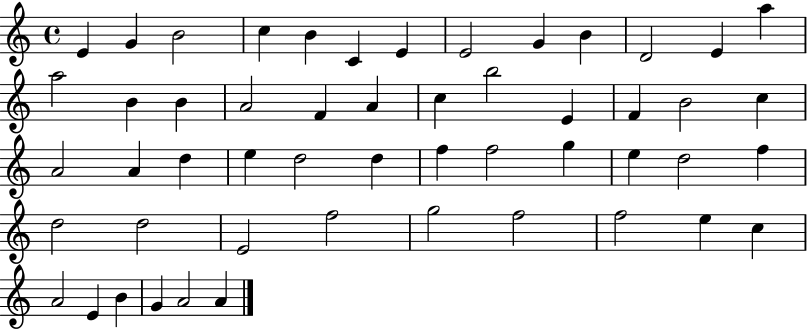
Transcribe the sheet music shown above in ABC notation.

X:1
T:
M:C
L:1/8
K:C
E2 G2 B4 | c2 B2 C2 E2 | E4 G2 B2 | D4 E2 a2 |
a4 B2 B2 | A4 F2 A2 | c2 b4 E2 | F2 B4 c2 |
A4 A2 d2 | e2 d4 d2 | f2 f4 g2 | e2 d4 f2 |
d4 d4 | E4 f4 | g4 f4 | f4 e2 c2 |
A4 E2 B2 | G2 A4 A2 |]